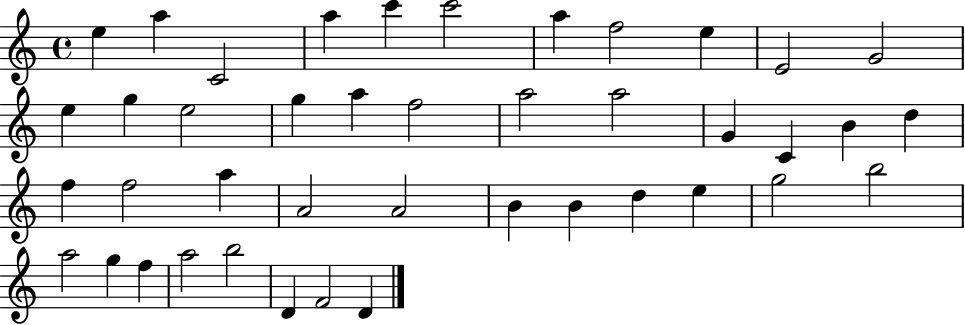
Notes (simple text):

E5/q A5/q C4/h A5/q C6/q C6/h A5/q F5/h E5/q E4/h G4/h E5/q G5/q E5/h G5/q A5/q F5/h A5/h A5/h G4/q C4/q B4/q D5/q F5/q F5/h A5/q A4/h A4/h B4/q B4/q D5/q E5/q G5/h B5/h A5/h G5/q F5/q A5/h B5/h D4/q F4/h D4/q